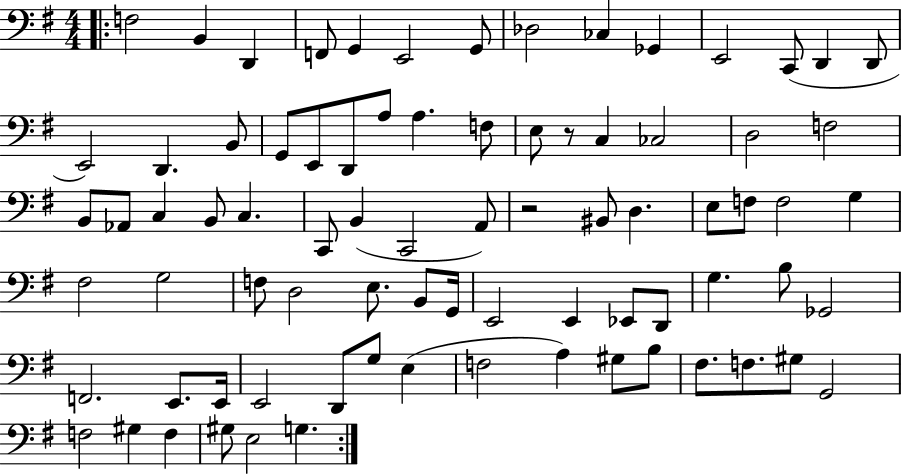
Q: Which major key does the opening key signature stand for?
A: G major